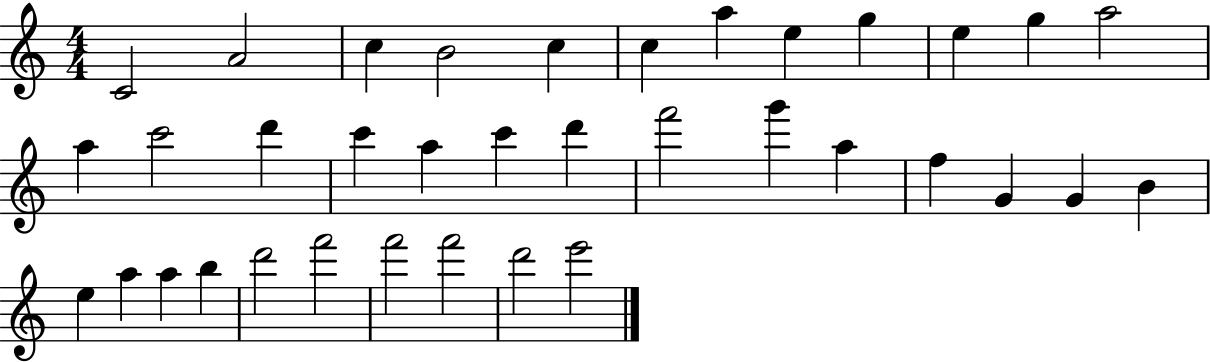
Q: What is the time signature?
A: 4/4